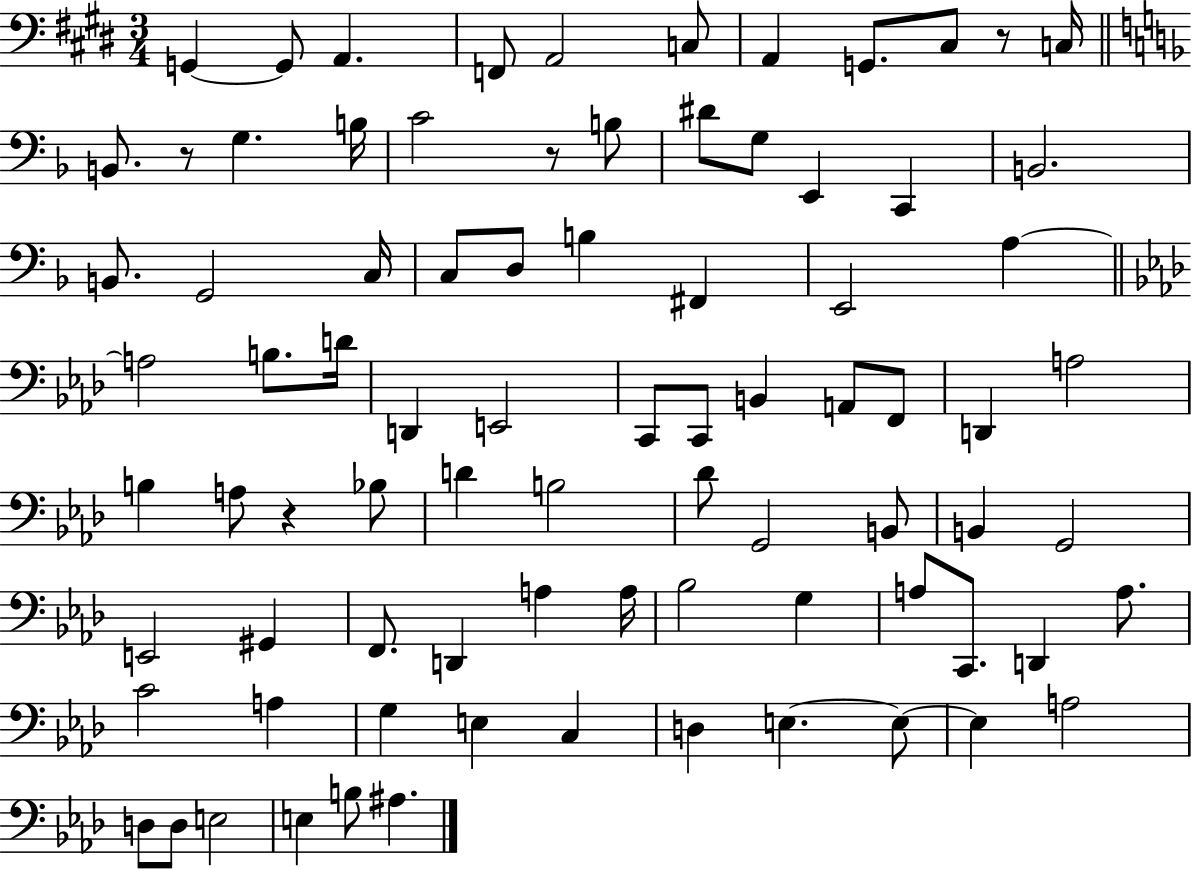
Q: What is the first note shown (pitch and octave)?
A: G2